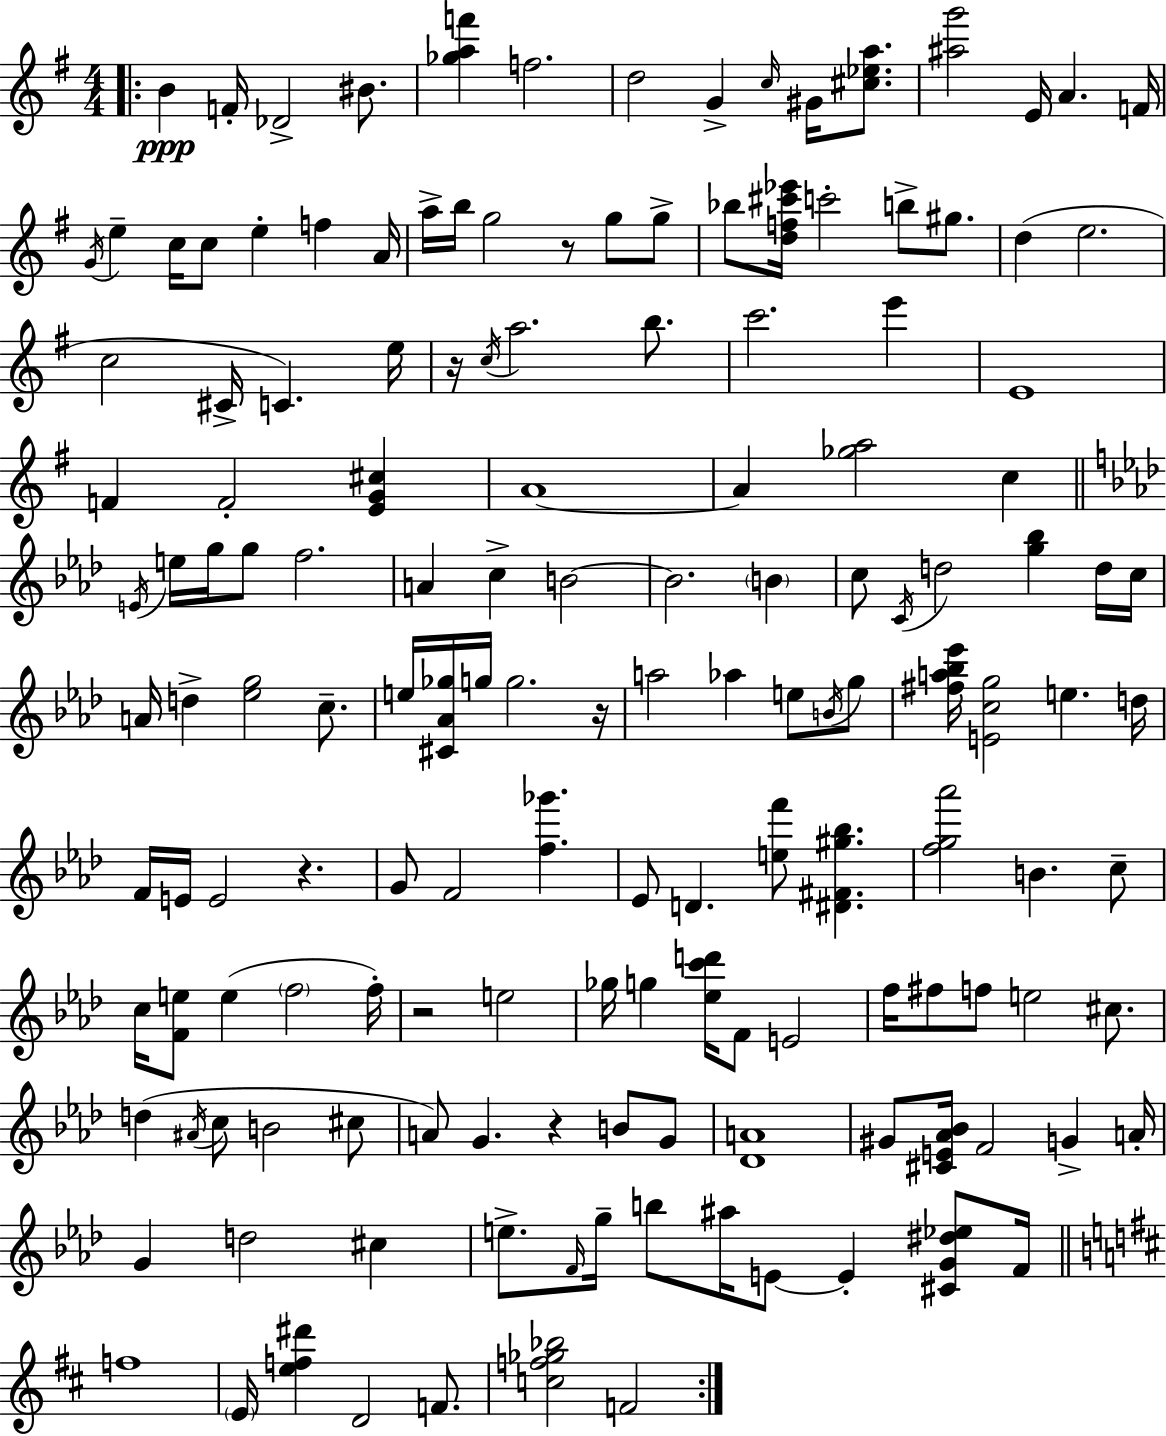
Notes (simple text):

B4/q F4/s Db4/h B#4/e. [Gb5,A5,F6]/q F5/h. D5/h G4/q {C5/s} G#4/s [C#5,Eb5,A5]/e. [A#5,G6]/h E4/s A4/q. F4/s {G4/s} E5/q C5/s C5/e E5/q F5/q A4/s A5/s B5/s G5/h R/e G5/e G5/e Bb5/e [D5,F5,C#6,Eb6]/s C6/h B5/e G#5/e. D5/q E5/h. C5/h C#4/s C4/q. E5/s R/s {C5/s} A5/h. B5/e. C6/h. E6/q E4/w F4/q F4/h [E4,G4,C#5]/q A4/w A4/q [Gb5,A5]/h C5/q {E4/s} E5/s G5/s G5/e F5/h. A4/q C5/q B4/h B4/h. B4/q C5/e {C4/s} D5/h [G5,Bb5]/q D5/s C5/s A4/s D5/q [Eb5,G5]/h C5/e. E5/s [C#4,Ab4,Gb5]/s G5/s G5/h. R/s A5/h Ab5/q E5/e {B4/s} G5/e [F#5,A5,Bb5,Eb6]/s [E4,C5,G5]/h E5/q. D5/s F4/s E4/s E4/h R/q. G4/e F4/h [F5,Gb6]/q. Eb4/e D4/q. [E5,F6]/e [D#4,F#4,G#5,Bb5]/q. [F5,G5,Ab6]/h B4/q. C5/e C5/s [F4,E5]/e E5/q F5/h F5/s R/h E5/h Gb5/s G5/q [Eb5,C6,D6]/s F4/e E4/h F5/s F#5/e F5/e E5/h C#5/e. D5/q {A#4/s} C5/e B4/h C#5/e A4/e G4/q. R/q B4/e G4/e [Db4,A4]/w G#4/e [C#4,E4,Ab4,Bb4]/s F4/h G4/q A4/s G4/q D5/h C#5/q E5/e. {F4/s} G5/s B5/e A#5/s E4/e E4/q [C#4,G4,D#5,Eb5]/e F4/s F5/w E4/s [E5,F5,D#6]/q D4/h F4/e. [C5,F5,Gb5,Bb5]/h F4/h